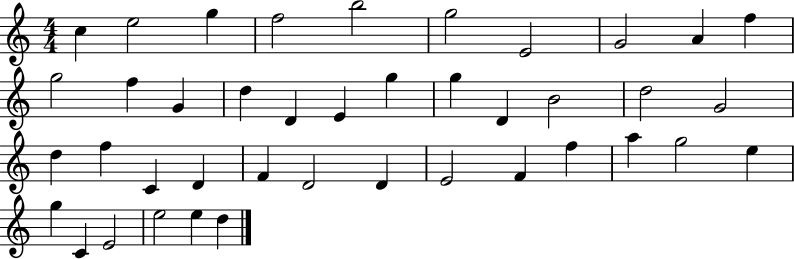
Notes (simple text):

C5/q E5/h G5/q F5/h B5/h G5/h E4/h G4/h A4/q F5/q G5/h F5/q G4/q D5/q D4/q E4/q G5/q G5/q D4/q B4/h D5/h G4/h D5/q F5/q C4/q D4/q F4/q D4/h D4/q E4/h F4/q F5/q A5/q G5/h E5/q G5/q C4/q E4/h E5/h E5/q D5/q